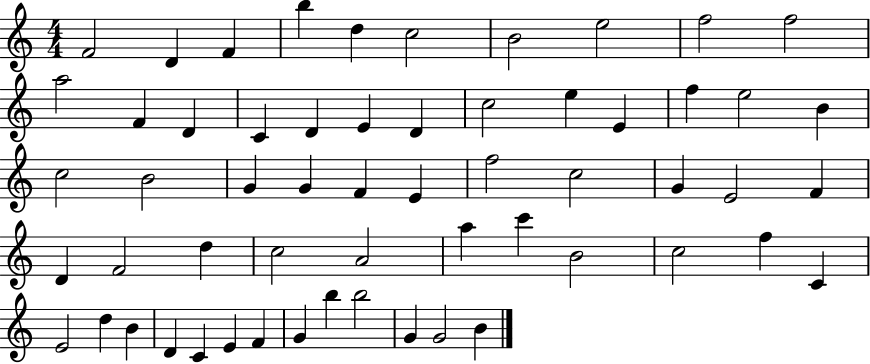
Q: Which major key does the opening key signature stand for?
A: C major